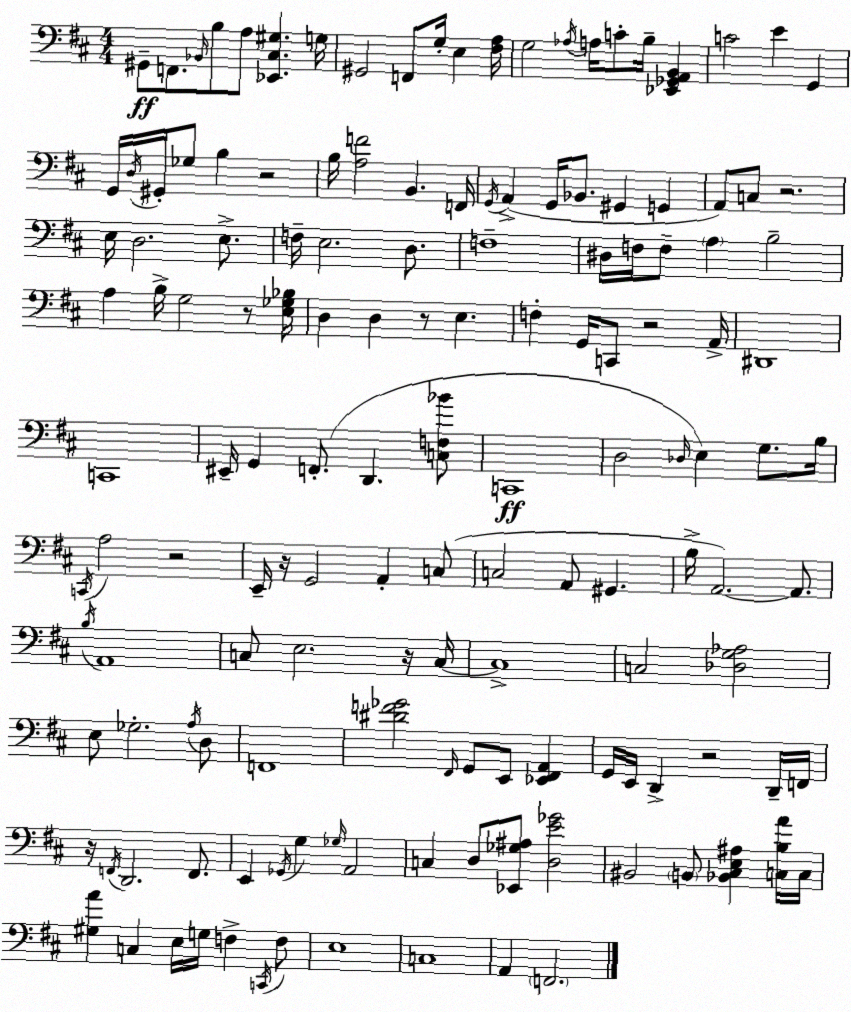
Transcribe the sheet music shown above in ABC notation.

X:1
T:
M:4/4
L:1/8
K:D clef=bass
!ff!!tenuto!^G,, =F,,3/2 {_B,,/2} =B, A, [_E,,C,^G,]3 =G,/2 | ^G,,4 =F,, .=G,/2 E,2 [^F,A,]/2 | G,4 {/_A,/2} =A,/2 .=C !tenuto!B,/2 [_E,,_G,,=A,,B,,]2 | =C4 E2 G,,2 |
G,,/2 {/D,/2} .^G,,/2 _G, B,2 z4 | B,/2 [A,=F]4 B,,3 =F,,/2 | {/G,,/2} (!accent!A,,2 G,,/2 _B,,3/2 ^G,,2 =G,,2 | A,,) =C, z6 |
E,/2 D,6 !accent!E,3/2 | !tenuto!=F,/2 E,6 D,3/2 | !tenuto!=F,8 | ^D,/2 =F,/2 !tenuto!=F, A,2 !tenuto!B,4 |
A,2 !accent!B,/2 G,4 z [E,_G,_B,]/2 | D,2 D,2 z E,3 | .=F,2 G,,/2 =C,, z4 !accent!A,,/2 | ^D,,8 |
=C,,8 | !tenuto!^E,,/2 G,,2 (.=F,,3/2 D,,3 [=C,=F,_B] | !ff!=C,,8 | D,4 {_D,/2} E,2) G,3/2 B,/2 |
{/=C,,/2} A,4 z4 | !tenuto!E,,/2 z/2 G,,4 .A,,2 (=C, | =C,4 A,, ^G,,3 | !accent!B,/2 A,,6-) A,,3/2 |
{/B,/2} A,,8 | =C, E,6 z/2 =C,/2- | !accent!=C,8 | =C,4 [_D,G,_A,]4 |
E, ._G,6 {/A,/2} D, | =F,,8 | [^D=F_G]4 {^F,,/2} =G,, E,, [_E,,^F,,A,,]2 | G,,/2 E,,/2 !accent!D,,2 z4 !tenuto!D,,/2 =F,,/2 |
z/2 {/=F,,/2} D,,6 =F,,3/2 | E,,2 {/_G,,/2} =G,2 {_G,/2} A,,4 | =C,2 D, [_E,,_G,^A,] [D,=E_G]4 | ^B,,4 =B,, [_B,,C,E,^A,]2 [=C,=B,=A]/2 =C,/2 |
[^G,A]2 =C,2 E,/2 =G,/2 !accent!=F,2 {/=C,,/2} =F, | E,8 | =C,8 | A,,2 =F,,6 |]